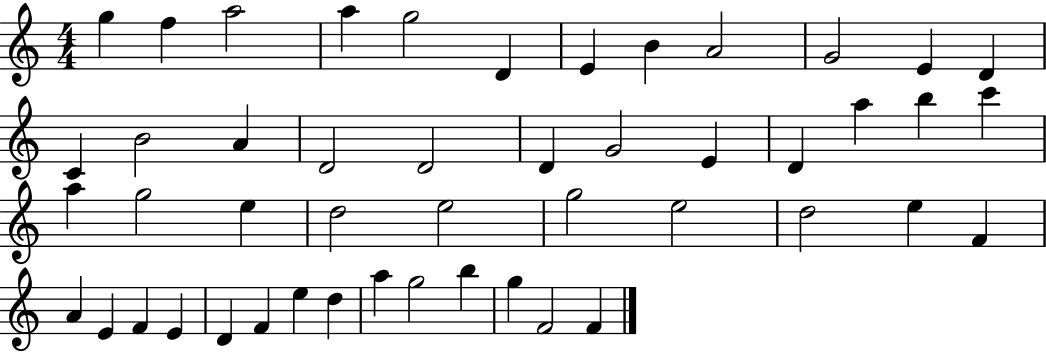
X:1
T:
M:4/4
L:1/8
K:C
g2 f2 a4 | a2 g4 D2 | E2 B2 A4 | G4 E2 D2 |
C2 B4 A2 | D4 D4 | D2 G4 E2 | D2 a2 b2 c'2 |
a2 g4 e2 | d4 e4 | g4 e4 | d4 e2 F2 |
A2 E2 F2 E2 | D2 F2 e2 d2 | a2 g4 b2 | g2 F4 F2 |]